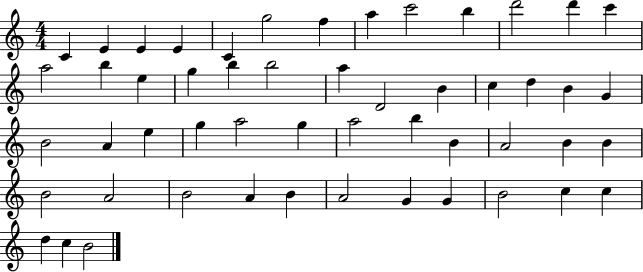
{
  \clef treble
  \numericTimeSignature
  \time 4/4
  \key c \major
  c'4 e'4 e'4 e'4 | c'4 g''2 f''4 | a''4 c'''2 b''4 | d'''2 d'''4 c'''4 | \break a''2 b''4 e''4 | g''4 b''4 b''2 | a''4 d'2 b'4 | c''4 d''4 b'4 g'4 | \break b'2 a'4 e''4 | g''4 a''2 g''4 | a''2 b''4 b'4 | a'2 b'4 b'4 | \break b'2 a'2 | b'2 a'4 b'4 | a'2 g'4 g'4 | b'2 c''4 c''4 | \break d''4 c''4 b'2 | \bar "|."
}